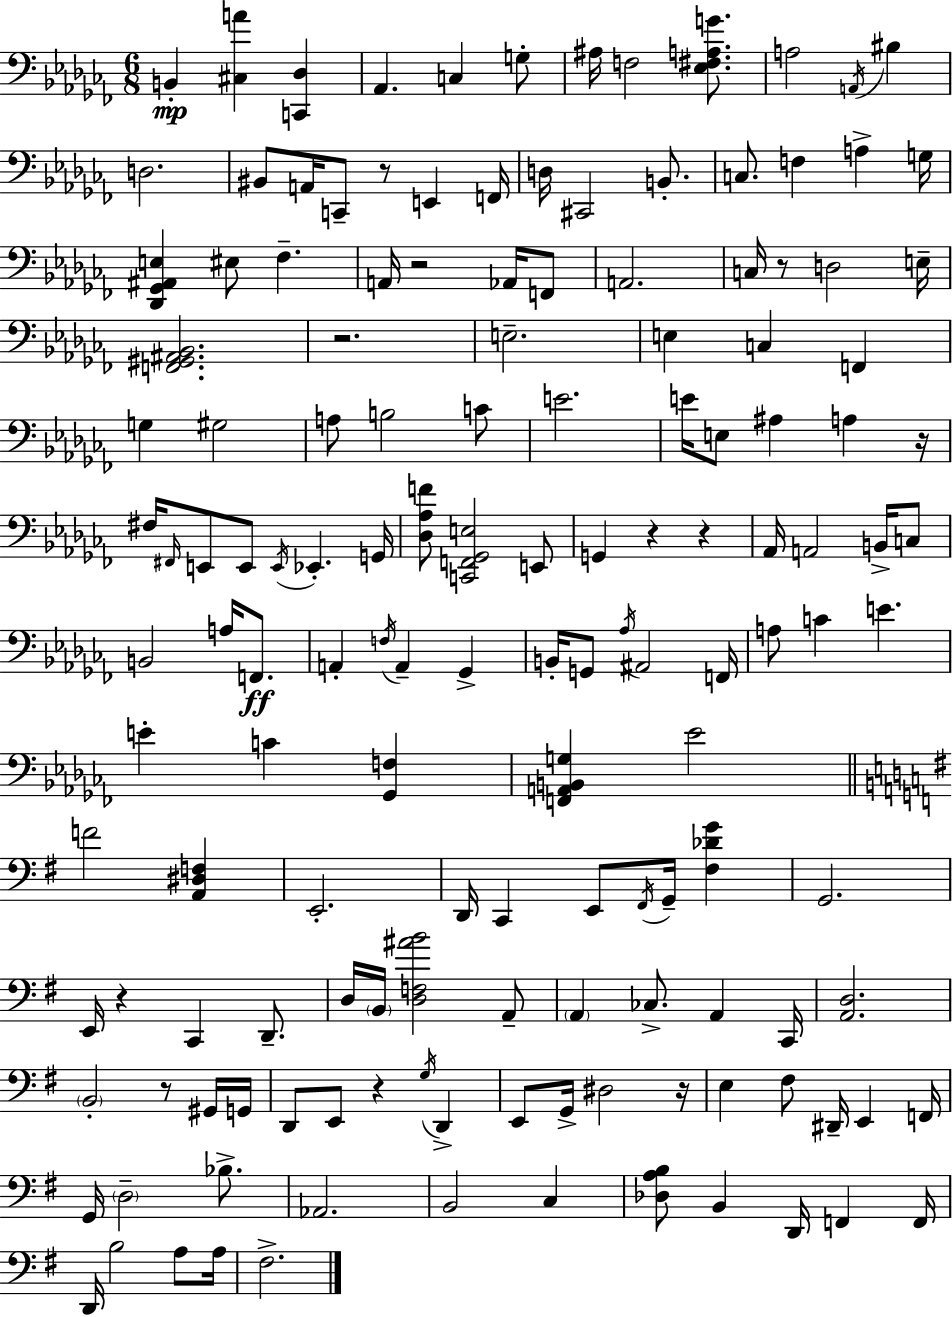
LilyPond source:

{
  \clef bass
  \numericTimeSignature
  \time 6/8
  \key aes \minor
  b,4-.\mp <cis a'>4 <c, des>4 | aes,4. c4 g8-. | ais16 f2 <ees fis a g'>8. | a2 \acciaccatura { a,16 } bis4 | \break d2. | bis,8 a,16 c,8-- r8 e,4 f,16 | d16 cis,2 b,8.-. | c8. f4 a4-> g16 | \break <des, ges, ais, e>4 eis8 fes4.-- | a,16 r2 aes,16 f,8 | a,2. | c16 r8 d2 e16-- | \break <f, gis, ais, bes,>2. | r2. | e2.-- | e4 c4 f,4 | \break g4 gis2 | a8 b2 c'8 | e'2. | e'16 e8 ais4 a4 r16 | \break fis16 \grace { fis,16 } e,8 e,8 \acciaccatura { e,16 } ees,4.-. g,16 | <des aes f'>8 <c, f, ges, e>2 e,8 | g,4 r4 r4 | aes,16 a,2 b,16-> c8 | \break b,2 a16 f,8.\ff | a,4-. \acciaccatura { f16 } a,4-- ges,4-> | b,16-. g,8 \acciaccatura { aes16 } ais,2 f,16 | a8 c'4 e'4. | \break e'4-. c'4 <ges, f>4 | <f, a, b, g>4 ees'2 | \bar "||" \break \key g \major f'2 <a, dis f>4 | e,2.-. | d,16 c,4 e,8 \acciaccatura { fis,16 } g,16-- <fis des' g'>4 | g,2. | \break e,16 r4 c,4 d,8.-- | d16 \parenthesize b,16 <d f ais' b'>2 a,8-- | \parenthesize a,4 ces8.-> a,4 c,16 | <a, d>2. | \break \parenthesize b,2-. r8 gis,16 g,16 | d,8 e,8 r4 \acciaccatura { g16 } d,4-> | e,8 g,16-> dis2 r16 | e4 fis8 dis,16-- e,4 f,16 | \break g,16 \parenthesize d2-- bes8.-> | aes,2. | b,2 c4 | <des a b>8 b,4 d,16 f,4 f,16 | \break d,16 b2 a8 a16 | fis2.-> | \bar "|."
}